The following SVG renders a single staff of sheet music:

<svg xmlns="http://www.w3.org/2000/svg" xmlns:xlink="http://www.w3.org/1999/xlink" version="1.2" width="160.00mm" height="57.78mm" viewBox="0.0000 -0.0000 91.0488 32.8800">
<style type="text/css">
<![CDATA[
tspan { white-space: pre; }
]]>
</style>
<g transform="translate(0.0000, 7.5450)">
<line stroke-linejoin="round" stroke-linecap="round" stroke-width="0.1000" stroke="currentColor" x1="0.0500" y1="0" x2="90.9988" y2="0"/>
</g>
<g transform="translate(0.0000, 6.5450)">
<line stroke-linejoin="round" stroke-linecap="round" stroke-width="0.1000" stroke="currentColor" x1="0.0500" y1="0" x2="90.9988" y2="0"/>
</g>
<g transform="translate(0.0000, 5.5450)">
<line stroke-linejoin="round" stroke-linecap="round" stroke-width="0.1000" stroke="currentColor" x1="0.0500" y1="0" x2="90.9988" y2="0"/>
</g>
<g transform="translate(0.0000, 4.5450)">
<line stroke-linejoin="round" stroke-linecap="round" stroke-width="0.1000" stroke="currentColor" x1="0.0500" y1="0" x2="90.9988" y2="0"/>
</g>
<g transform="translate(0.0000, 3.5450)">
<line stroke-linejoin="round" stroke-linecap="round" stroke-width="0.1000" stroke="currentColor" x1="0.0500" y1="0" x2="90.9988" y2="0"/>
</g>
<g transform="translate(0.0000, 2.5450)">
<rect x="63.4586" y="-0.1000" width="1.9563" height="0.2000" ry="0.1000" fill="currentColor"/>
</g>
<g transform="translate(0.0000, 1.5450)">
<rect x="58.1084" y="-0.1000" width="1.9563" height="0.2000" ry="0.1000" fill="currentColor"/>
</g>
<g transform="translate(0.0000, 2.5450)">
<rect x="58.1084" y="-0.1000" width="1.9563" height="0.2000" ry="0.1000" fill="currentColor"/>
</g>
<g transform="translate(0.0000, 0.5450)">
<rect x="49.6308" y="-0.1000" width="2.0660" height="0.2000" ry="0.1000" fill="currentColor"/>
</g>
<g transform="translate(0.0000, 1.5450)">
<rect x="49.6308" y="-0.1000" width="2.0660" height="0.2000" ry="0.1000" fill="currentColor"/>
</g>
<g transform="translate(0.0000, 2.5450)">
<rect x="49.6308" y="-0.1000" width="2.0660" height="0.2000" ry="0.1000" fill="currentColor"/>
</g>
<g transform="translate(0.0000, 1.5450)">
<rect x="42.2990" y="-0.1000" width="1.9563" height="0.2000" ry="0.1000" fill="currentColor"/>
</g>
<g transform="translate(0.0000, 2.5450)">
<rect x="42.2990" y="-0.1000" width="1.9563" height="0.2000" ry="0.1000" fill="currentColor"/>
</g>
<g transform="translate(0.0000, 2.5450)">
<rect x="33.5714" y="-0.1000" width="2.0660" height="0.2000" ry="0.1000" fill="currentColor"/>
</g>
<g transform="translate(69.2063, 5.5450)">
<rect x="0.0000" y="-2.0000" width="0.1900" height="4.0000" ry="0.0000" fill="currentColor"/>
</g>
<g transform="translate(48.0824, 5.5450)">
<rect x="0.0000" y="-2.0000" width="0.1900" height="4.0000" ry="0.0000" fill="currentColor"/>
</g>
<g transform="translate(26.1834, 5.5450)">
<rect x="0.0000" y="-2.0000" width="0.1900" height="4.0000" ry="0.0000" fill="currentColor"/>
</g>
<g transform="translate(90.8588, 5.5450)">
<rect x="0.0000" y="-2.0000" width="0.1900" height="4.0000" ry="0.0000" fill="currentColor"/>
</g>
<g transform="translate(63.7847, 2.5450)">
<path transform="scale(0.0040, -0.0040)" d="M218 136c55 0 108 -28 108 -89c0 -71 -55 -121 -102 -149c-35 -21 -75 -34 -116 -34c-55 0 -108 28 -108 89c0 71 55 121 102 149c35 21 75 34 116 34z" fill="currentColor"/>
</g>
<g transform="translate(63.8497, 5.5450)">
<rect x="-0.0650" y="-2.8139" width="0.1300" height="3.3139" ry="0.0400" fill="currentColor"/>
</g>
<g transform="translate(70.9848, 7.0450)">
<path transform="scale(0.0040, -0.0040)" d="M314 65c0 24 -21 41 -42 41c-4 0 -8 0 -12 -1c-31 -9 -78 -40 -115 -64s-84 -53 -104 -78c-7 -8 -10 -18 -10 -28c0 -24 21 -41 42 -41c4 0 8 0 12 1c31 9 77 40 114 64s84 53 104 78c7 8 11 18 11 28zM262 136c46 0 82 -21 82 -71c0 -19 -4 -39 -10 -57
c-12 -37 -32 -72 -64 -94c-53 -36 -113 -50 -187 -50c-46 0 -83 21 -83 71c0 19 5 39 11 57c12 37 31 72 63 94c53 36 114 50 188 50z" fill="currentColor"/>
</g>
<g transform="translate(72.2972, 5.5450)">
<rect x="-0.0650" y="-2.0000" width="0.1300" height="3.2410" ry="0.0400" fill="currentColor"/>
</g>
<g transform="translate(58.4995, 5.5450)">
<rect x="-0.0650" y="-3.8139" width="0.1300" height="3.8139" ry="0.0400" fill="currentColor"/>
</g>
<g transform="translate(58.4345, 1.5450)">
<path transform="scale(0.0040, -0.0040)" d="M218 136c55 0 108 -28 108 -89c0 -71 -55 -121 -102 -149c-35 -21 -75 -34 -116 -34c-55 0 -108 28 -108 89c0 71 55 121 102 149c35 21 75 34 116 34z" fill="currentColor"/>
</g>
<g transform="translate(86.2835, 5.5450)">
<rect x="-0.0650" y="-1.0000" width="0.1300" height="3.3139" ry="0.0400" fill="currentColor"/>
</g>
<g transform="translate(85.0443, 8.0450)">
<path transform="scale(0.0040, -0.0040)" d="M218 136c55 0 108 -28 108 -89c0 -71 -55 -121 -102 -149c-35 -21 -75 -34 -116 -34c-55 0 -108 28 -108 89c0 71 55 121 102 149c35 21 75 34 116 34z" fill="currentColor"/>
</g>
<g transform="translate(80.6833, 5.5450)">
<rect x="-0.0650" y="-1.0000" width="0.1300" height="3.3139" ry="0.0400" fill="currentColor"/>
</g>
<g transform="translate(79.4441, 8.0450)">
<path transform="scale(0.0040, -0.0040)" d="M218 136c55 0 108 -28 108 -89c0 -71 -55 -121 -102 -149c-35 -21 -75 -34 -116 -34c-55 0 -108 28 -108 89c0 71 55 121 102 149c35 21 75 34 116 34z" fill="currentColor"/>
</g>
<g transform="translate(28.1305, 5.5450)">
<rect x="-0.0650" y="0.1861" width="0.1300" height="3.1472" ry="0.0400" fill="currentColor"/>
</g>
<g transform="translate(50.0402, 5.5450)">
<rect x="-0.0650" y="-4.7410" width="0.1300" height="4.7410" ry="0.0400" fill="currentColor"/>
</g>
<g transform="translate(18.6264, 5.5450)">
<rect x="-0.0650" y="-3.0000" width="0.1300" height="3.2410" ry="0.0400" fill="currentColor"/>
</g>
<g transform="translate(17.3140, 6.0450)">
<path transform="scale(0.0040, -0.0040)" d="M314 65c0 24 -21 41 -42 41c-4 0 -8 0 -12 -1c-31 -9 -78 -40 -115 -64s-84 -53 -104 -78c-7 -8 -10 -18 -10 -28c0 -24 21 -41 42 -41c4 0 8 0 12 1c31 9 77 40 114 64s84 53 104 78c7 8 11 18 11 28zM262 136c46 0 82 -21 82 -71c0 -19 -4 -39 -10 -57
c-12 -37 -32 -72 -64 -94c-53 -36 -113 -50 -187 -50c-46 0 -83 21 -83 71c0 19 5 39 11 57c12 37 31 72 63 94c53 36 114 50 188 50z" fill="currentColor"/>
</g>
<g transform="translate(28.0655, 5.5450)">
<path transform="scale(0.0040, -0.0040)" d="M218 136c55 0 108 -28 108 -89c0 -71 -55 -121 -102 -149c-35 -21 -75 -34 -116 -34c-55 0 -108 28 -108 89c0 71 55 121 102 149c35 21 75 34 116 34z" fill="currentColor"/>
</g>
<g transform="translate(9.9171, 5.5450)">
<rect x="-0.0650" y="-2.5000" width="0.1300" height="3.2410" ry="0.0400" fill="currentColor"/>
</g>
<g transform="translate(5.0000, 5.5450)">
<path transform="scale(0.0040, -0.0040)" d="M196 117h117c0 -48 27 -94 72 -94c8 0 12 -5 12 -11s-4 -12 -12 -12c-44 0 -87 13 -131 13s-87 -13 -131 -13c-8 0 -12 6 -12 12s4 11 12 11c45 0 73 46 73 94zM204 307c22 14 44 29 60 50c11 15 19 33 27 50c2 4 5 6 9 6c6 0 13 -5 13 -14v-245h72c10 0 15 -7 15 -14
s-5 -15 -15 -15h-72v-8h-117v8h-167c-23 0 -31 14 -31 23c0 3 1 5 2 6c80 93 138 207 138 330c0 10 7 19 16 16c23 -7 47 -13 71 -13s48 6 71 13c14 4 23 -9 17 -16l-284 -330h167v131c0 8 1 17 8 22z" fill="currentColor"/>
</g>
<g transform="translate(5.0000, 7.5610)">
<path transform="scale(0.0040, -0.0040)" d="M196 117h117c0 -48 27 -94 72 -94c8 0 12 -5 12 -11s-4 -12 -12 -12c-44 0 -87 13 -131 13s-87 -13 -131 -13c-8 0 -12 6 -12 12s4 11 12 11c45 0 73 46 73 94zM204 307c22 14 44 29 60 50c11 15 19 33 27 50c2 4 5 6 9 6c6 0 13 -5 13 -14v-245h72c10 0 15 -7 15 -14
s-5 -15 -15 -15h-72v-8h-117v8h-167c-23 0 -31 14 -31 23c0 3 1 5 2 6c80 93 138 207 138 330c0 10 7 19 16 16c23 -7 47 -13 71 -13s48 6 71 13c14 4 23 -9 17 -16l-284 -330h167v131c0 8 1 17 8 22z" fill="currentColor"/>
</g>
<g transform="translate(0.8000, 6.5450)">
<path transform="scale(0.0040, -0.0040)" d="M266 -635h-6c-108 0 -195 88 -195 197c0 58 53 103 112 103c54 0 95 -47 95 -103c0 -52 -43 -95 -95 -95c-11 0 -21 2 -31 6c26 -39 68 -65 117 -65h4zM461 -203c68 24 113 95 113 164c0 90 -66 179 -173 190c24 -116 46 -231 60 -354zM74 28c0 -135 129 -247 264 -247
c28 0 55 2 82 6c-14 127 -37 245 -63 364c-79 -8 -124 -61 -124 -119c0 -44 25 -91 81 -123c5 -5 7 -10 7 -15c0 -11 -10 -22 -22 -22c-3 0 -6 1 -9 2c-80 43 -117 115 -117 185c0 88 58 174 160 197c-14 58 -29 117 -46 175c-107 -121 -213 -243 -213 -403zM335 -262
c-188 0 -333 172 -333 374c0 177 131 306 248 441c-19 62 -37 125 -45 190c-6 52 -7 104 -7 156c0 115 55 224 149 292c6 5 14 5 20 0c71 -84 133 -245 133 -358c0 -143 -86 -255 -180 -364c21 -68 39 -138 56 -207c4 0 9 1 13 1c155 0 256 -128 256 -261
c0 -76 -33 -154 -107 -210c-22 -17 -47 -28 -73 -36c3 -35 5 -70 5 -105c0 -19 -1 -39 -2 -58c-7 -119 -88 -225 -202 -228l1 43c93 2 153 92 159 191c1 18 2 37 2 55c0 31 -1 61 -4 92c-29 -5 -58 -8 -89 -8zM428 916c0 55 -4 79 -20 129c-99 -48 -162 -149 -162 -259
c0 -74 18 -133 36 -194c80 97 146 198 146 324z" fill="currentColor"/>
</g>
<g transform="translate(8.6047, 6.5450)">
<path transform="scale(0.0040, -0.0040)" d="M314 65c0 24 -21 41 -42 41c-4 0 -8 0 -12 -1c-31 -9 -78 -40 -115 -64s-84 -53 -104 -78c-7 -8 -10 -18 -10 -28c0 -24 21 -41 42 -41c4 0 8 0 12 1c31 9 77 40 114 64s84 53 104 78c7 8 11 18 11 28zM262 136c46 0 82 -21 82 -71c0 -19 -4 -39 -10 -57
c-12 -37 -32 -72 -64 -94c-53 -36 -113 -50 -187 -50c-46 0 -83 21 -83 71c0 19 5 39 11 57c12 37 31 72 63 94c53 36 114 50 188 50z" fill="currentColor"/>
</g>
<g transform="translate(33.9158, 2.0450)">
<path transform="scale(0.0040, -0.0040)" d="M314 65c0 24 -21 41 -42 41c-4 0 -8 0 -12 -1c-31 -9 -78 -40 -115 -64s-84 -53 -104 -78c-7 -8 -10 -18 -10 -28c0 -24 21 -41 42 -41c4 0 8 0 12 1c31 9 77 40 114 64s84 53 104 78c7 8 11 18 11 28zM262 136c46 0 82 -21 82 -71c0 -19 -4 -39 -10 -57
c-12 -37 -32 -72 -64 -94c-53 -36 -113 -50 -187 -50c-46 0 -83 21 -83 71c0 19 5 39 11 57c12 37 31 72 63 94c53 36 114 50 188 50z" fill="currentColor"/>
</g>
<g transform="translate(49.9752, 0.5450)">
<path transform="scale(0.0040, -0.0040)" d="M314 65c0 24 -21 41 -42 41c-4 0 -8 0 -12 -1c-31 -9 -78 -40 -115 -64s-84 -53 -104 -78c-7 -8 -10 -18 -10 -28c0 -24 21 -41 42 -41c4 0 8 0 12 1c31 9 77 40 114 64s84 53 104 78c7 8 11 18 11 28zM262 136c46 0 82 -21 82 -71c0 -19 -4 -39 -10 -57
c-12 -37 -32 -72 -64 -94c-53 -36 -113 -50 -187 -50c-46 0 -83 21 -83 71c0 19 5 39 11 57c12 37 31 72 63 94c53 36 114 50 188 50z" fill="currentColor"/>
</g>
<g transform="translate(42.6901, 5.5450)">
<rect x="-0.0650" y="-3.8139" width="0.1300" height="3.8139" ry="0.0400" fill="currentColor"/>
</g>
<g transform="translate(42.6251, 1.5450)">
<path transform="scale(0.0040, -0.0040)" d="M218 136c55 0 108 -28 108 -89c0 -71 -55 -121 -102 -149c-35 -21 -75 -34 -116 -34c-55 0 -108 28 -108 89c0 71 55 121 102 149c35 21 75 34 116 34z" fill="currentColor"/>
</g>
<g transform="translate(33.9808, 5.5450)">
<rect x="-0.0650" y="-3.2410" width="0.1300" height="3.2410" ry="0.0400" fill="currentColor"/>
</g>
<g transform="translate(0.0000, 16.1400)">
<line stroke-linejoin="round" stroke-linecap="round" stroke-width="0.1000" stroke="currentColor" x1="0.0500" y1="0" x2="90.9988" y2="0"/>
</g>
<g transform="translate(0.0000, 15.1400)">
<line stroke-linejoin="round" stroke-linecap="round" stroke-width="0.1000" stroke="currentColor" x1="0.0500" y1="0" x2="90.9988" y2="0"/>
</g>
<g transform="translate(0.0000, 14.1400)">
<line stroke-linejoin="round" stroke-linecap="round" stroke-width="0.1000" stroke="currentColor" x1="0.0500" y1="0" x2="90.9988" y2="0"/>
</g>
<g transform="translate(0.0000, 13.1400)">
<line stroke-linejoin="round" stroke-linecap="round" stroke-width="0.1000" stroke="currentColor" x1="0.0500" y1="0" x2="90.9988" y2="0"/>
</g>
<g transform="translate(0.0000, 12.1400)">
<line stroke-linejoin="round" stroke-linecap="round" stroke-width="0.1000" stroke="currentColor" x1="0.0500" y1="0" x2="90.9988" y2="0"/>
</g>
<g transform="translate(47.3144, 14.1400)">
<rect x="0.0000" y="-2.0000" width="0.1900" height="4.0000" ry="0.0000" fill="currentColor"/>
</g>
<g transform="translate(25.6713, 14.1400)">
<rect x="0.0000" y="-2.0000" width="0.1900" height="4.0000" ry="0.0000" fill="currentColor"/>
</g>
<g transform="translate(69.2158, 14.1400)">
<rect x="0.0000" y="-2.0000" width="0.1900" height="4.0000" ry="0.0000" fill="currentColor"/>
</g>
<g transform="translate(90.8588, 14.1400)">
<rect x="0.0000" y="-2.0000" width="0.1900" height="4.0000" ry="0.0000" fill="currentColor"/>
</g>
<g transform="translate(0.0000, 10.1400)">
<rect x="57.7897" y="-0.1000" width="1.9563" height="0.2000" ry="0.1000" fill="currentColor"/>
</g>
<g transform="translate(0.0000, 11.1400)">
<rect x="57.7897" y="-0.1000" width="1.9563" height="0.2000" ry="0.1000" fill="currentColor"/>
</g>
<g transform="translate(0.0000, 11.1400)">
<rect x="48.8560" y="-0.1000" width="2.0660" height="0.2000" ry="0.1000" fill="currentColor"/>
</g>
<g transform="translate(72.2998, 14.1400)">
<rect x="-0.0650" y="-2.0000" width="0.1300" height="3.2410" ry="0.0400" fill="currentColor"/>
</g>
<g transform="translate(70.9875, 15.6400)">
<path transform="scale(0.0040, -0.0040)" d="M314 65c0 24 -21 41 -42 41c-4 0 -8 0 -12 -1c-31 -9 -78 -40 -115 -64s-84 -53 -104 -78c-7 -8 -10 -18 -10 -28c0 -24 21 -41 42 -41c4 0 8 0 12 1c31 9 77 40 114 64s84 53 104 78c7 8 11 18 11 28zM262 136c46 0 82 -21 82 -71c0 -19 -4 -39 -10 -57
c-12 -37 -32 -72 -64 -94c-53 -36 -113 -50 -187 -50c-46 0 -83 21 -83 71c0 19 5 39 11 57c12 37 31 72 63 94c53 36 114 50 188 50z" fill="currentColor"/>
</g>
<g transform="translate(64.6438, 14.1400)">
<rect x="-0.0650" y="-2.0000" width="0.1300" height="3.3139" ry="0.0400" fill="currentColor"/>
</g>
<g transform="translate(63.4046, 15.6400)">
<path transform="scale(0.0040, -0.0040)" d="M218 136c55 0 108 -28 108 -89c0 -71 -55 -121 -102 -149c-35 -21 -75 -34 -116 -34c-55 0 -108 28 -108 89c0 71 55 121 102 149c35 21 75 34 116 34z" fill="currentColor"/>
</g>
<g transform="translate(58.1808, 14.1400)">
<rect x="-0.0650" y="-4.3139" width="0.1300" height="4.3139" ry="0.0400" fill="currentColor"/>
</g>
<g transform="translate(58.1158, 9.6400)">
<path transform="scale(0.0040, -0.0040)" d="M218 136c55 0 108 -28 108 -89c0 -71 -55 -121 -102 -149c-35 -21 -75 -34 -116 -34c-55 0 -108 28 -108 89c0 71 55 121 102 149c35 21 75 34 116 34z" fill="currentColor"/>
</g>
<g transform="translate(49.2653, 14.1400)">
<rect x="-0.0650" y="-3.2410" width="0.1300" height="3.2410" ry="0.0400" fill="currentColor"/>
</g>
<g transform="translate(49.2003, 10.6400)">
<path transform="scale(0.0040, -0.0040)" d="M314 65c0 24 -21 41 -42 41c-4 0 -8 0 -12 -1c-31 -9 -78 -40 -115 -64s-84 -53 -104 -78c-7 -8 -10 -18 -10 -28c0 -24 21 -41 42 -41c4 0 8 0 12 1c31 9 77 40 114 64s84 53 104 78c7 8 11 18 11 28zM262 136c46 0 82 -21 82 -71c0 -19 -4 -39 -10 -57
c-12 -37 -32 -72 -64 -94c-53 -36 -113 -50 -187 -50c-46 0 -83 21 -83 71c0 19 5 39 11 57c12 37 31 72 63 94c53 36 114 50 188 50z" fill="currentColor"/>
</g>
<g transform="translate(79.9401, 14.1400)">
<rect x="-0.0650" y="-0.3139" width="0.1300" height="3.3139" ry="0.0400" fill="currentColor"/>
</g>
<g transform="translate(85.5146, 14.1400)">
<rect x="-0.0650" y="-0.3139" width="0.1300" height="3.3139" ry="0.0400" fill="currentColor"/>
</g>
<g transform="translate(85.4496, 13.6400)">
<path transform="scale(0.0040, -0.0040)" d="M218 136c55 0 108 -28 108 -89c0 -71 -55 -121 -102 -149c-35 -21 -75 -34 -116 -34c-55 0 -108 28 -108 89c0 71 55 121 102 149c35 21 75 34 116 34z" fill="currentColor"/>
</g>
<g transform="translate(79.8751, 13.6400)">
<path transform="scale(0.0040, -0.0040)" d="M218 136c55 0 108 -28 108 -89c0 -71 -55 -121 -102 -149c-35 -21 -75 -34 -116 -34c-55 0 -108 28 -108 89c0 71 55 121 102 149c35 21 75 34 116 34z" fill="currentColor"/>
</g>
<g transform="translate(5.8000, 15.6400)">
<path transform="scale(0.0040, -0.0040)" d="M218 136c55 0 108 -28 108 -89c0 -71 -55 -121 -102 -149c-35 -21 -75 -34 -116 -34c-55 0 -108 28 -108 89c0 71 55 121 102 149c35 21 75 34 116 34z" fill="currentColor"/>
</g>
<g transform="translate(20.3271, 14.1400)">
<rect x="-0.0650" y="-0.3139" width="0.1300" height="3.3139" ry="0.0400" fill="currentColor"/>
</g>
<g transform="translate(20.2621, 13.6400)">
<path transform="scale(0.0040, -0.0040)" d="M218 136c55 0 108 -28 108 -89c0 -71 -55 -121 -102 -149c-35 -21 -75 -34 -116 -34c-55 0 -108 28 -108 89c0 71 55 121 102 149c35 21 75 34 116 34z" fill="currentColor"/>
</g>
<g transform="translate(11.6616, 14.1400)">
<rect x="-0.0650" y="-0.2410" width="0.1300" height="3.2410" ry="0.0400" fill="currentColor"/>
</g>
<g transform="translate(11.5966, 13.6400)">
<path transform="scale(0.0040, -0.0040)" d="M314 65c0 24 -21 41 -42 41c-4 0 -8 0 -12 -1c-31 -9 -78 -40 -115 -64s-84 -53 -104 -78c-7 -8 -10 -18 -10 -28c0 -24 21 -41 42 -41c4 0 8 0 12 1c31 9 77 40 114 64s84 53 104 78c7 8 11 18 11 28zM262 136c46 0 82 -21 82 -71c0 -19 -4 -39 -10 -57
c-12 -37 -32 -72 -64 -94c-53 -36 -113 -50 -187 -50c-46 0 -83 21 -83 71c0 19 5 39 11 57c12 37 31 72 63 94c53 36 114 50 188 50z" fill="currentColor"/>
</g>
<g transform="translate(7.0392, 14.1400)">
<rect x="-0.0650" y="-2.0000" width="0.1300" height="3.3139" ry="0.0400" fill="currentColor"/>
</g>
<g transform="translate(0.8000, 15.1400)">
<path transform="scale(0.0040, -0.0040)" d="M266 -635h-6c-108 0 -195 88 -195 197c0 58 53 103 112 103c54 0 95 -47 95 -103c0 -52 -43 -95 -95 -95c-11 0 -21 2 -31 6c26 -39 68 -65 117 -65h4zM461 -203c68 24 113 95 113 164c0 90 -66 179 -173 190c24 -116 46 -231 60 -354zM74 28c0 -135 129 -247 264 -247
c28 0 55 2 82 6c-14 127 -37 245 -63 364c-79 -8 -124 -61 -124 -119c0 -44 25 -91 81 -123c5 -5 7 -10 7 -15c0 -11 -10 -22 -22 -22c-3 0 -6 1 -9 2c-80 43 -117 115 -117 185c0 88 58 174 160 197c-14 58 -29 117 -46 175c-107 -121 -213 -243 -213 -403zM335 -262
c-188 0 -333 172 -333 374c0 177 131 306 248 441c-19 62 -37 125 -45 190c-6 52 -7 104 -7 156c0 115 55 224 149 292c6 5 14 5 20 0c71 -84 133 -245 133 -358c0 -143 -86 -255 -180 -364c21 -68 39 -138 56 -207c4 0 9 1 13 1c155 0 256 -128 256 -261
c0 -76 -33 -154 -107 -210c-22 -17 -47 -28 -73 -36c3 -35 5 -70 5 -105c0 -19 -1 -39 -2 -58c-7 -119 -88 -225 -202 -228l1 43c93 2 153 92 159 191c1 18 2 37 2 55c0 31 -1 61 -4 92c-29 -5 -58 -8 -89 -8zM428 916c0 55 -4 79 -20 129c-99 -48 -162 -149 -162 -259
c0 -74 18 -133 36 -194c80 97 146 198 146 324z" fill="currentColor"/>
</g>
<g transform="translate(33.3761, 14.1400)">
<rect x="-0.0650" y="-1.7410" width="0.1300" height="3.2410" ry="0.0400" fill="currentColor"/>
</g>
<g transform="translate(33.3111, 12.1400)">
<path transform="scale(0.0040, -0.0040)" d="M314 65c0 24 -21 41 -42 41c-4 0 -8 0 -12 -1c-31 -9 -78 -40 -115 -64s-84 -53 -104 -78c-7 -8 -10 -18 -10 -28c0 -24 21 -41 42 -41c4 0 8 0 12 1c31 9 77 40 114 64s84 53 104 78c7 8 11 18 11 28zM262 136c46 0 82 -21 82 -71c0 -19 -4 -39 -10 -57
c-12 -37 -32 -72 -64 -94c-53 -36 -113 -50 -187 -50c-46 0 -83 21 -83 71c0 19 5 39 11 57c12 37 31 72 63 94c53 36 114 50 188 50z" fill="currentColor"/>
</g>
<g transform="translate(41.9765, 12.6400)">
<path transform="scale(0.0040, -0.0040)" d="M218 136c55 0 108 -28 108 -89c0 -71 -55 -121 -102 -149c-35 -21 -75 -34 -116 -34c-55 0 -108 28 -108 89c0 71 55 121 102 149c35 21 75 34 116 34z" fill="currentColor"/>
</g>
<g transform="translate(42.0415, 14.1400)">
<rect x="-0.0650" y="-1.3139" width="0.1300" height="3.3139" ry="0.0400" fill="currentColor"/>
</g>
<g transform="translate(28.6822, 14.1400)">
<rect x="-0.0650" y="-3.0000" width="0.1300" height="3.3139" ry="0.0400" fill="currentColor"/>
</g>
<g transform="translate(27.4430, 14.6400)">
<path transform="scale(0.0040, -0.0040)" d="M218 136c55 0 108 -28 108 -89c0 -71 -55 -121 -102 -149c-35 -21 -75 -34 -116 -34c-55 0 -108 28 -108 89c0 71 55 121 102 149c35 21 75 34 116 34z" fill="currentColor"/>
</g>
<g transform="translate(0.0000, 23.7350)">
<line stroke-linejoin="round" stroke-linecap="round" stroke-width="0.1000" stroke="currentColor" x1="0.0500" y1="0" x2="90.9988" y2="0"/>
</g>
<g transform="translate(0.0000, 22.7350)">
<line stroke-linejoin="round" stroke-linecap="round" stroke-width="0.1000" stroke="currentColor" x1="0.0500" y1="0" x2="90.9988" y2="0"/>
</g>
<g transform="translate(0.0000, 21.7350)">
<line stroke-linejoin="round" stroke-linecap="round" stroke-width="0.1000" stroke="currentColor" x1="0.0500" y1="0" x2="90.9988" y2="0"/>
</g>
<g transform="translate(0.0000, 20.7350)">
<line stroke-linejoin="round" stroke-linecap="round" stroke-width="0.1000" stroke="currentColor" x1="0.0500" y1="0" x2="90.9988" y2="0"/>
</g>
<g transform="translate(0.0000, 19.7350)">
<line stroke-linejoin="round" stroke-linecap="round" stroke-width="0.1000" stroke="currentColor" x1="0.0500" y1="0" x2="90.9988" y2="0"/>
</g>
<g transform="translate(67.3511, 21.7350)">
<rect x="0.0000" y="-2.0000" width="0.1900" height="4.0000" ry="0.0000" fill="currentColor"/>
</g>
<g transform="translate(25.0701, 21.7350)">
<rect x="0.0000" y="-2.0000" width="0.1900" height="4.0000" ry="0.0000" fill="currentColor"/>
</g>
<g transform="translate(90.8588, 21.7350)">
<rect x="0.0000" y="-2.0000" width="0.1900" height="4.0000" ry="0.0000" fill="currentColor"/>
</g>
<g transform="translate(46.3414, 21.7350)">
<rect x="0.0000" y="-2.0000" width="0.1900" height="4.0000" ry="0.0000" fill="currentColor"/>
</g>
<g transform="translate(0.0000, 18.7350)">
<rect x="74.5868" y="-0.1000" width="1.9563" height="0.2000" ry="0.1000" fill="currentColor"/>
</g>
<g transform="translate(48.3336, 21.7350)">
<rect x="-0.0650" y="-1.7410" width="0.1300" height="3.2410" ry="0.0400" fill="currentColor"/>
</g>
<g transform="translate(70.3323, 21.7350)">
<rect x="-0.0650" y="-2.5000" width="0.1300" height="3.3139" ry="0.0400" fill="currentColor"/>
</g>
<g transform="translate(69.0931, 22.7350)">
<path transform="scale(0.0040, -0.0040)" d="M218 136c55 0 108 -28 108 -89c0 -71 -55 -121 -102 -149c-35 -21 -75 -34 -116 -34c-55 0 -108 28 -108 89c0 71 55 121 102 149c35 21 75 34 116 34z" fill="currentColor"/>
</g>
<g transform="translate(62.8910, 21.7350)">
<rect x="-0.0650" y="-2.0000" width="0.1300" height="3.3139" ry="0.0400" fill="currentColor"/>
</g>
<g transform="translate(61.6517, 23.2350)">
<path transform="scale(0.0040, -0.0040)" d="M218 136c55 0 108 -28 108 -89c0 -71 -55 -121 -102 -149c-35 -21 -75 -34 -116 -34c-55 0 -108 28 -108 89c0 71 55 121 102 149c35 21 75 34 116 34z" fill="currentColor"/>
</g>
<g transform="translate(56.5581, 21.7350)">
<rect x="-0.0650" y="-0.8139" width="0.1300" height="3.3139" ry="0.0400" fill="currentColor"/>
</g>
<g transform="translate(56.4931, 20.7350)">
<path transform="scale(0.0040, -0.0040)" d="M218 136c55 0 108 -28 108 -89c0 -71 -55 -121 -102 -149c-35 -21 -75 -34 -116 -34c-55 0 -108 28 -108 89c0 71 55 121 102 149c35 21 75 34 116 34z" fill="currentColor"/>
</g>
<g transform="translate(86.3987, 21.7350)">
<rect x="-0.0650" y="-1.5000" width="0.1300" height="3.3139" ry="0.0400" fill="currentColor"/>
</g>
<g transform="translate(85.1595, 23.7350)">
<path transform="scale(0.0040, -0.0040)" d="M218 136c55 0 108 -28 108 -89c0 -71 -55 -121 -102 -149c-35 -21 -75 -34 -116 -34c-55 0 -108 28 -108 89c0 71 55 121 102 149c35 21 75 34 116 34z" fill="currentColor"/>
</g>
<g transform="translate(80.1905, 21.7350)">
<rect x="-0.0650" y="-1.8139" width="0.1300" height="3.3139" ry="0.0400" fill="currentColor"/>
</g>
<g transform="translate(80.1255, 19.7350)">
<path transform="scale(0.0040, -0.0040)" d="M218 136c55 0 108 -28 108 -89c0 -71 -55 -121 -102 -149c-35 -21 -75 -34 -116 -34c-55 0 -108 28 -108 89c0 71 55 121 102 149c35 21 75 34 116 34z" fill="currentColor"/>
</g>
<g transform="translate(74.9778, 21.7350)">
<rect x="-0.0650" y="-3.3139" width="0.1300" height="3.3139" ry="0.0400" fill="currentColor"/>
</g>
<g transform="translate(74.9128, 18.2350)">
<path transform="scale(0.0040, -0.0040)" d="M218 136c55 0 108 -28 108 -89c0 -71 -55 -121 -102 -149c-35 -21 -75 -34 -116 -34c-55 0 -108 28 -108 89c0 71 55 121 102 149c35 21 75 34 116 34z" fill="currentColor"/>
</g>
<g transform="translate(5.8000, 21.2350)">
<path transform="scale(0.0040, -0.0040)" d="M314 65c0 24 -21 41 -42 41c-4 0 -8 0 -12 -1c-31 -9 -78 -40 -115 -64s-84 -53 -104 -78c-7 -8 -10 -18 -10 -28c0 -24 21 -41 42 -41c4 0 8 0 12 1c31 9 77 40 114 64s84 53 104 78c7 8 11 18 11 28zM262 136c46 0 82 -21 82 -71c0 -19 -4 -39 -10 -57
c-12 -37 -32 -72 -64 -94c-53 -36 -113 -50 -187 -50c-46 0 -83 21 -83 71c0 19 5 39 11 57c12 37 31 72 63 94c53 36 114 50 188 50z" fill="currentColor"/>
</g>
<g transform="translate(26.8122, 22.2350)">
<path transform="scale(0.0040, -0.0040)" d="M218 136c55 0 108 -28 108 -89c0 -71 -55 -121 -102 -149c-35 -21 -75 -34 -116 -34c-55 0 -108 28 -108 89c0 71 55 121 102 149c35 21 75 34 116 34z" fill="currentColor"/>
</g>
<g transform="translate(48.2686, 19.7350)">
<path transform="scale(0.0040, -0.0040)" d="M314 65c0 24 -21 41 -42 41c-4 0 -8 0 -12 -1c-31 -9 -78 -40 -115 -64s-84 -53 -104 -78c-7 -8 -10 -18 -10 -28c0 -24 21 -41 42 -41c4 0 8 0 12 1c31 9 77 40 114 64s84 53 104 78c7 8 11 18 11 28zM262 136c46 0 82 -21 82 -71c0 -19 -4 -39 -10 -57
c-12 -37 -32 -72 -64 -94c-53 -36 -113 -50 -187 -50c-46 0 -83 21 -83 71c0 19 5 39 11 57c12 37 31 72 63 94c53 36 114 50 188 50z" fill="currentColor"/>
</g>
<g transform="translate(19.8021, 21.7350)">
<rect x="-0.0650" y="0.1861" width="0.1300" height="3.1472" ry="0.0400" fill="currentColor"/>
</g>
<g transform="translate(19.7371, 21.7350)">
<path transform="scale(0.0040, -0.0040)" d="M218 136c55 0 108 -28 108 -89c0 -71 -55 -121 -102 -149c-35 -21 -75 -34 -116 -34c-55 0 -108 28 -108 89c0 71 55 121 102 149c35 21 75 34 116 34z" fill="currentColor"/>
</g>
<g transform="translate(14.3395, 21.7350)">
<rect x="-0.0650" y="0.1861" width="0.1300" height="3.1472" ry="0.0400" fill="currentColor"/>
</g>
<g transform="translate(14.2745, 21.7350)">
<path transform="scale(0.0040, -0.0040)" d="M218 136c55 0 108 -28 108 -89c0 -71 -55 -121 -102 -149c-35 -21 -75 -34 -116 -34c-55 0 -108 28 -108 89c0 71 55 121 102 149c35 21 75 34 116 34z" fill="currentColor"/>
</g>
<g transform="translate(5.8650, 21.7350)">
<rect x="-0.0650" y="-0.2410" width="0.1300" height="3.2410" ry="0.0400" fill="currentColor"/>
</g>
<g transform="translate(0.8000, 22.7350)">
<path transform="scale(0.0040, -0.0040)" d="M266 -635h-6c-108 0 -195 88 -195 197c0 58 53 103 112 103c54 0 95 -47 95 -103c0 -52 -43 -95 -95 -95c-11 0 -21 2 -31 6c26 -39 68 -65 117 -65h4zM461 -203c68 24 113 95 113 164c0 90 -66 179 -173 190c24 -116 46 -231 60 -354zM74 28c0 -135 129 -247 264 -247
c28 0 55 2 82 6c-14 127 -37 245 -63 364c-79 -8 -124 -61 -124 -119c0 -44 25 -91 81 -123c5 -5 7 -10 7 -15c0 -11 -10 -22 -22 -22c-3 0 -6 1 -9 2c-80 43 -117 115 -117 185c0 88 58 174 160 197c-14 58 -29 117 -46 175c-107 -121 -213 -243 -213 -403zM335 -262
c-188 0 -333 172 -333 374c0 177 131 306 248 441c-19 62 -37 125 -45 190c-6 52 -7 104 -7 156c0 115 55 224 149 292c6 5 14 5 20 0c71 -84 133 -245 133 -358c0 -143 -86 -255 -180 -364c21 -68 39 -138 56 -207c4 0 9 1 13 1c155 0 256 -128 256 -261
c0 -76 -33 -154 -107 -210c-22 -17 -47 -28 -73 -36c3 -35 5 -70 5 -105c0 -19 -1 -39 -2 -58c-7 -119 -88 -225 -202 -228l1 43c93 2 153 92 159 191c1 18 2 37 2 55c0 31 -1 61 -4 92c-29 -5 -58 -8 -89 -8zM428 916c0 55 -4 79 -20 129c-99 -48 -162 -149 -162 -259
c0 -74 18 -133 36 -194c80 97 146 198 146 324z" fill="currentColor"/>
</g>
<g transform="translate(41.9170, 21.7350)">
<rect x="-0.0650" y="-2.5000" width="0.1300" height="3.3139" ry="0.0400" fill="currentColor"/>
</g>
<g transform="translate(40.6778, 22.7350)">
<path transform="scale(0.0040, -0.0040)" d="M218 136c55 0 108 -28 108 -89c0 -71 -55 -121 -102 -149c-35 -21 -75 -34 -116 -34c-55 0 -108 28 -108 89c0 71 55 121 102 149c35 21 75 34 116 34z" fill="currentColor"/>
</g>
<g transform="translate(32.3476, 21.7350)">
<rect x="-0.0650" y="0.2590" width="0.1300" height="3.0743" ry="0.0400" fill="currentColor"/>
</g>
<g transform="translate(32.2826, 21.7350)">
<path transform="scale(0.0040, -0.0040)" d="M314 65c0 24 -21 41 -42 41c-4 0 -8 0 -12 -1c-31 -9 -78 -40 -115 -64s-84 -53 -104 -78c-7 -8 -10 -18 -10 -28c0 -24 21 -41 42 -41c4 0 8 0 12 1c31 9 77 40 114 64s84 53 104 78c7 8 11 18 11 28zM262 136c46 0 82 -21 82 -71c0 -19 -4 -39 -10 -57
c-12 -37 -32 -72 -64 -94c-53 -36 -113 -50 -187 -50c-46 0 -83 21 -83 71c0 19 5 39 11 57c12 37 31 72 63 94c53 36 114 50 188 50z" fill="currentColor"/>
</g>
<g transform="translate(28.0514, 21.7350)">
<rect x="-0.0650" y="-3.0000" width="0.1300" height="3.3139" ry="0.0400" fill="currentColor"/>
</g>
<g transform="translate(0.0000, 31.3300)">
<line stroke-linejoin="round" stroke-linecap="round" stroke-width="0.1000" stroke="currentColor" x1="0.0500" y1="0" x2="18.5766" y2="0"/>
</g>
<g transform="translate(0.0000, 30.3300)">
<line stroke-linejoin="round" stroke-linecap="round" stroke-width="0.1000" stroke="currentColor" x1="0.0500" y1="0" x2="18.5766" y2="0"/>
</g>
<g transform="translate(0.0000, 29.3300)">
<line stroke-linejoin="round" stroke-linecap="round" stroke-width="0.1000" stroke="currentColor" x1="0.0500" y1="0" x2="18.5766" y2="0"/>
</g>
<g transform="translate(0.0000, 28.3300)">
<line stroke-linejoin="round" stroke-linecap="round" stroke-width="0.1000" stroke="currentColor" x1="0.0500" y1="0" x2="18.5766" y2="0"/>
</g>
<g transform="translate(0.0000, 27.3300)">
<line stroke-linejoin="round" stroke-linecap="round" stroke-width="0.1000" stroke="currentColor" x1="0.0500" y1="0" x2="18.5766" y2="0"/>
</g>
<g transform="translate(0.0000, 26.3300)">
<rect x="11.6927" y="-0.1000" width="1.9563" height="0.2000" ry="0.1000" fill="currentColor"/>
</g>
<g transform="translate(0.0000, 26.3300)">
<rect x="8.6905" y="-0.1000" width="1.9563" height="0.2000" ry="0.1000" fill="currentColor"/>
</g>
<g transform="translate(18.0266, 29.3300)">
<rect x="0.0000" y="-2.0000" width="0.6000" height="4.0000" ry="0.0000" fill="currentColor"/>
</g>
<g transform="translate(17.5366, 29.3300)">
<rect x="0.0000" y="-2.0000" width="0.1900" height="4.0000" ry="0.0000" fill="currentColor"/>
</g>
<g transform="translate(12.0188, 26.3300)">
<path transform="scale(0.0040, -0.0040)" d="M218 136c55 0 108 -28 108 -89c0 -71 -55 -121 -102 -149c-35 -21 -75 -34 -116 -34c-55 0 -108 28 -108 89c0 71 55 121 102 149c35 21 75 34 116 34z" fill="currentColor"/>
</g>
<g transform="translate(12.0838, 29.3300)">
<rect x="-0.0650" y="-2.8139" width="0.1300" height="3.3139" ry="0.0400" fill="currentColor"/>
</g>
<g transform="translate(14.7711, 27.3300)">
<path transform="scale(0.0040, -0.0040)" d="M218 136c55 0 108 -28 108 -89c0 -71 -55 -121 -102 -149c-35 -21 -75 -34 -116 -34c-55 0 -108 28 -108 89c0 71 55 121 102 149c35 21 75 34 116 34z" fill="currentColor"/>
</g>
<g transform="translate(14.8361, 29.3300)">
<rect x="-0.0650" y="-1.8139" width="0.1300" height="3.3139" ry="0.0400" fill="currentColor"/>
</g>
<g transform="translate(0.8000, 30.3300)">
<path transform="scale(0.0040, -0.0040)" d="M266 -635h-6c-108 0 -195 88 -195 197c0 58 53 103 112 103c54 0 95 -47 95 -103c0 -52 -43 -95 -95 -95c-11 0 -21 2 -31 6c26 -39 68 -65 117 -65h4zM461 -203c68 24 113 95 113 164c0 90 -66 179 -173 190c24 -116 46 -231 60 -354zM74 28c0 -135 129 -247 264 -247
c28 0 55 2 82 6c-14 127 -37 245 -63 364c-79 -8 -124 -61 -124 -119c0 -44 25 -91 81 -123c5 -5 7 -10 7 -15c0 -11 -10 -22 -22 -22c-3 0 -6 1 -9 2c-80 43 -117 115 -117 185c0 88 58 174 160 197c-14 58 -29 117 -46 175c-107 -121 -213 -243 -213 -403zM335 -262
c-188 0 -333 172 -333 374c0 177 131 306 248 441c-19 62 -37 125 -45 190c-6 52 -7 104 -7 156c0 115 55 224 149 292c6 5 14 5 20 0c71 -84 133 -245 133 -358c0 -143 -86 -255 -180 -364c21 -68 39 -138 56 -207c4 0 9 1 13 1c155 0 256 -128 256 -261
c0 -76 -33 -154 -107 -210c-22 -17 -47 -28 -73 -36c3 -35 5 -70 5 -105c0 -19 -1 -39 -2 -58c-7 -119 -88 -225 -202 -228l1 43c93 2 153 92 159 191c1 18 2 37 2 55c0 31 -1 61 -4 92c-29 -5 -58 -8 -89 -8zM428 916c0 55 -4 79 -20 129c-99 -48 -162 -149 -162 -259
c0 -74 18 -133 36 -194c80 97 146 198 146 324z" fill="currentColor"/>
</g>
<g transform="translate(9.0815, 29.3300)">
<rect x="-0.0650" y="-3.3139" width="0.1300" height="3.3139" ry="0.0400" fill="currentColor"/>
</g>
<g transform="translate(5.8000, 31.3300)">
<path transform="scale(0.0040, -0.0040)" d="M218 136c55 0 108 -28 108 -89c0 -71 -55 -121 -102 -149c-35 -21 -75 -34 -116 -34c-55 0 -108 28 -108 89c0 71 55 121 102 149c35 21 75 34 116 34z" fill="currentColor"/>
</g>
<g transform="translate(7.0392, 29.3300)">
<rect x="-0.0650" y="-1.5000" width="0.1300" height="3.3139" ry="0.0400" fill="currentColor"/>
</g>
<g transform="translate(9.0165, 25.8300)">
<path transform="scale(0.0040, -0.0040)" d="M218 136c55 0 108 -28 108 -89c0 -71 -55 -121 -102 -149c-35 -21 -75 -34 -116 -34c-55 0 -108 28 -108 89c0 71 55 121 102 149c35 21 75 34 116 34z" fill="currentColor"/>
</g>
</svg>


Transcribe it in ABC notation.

X:1
T:
M:4/4
L:1/8
K:C
G4 A4 | B2 b4 c'2 | e'4 c'2 a2 | F4 D2 D2 |
F2 c4 c2 | A2 f4 e2 | b4 d'2 F2 | F4 c2 c2 |
c4 B2 B2 | A2 B4 G2 | f4 d2 F2 | G2 b2 f2 E2 |
E2 b2 a2 f2 |]